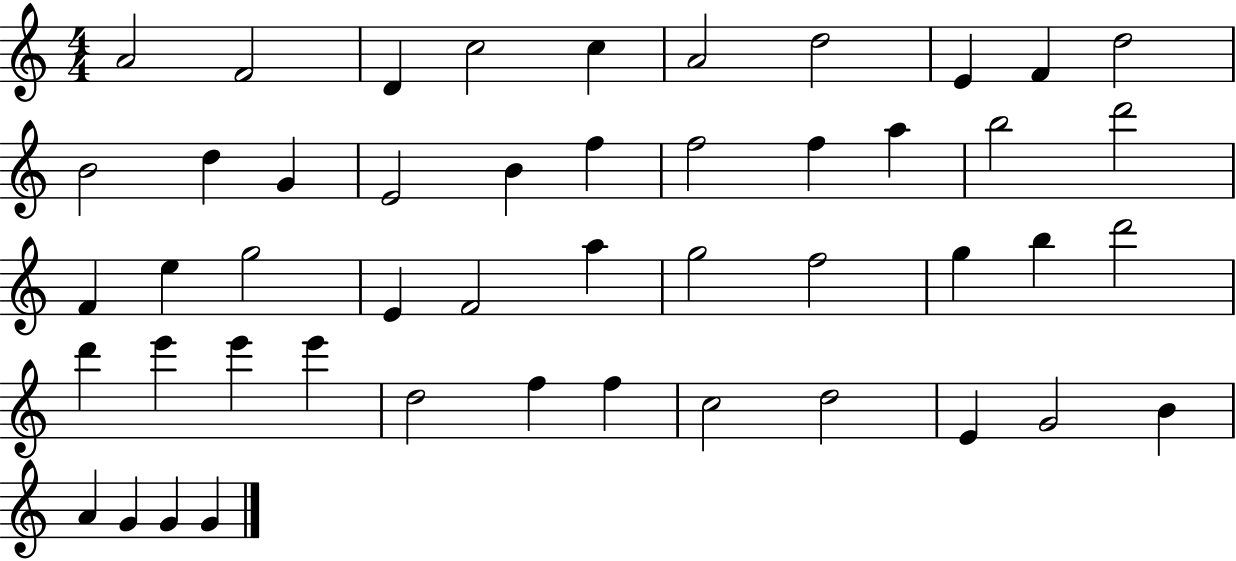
A4/h F4/h D4/q C5/h C5/q A4/h D5/h E4/q F4/q D5/h B4/h D5/q G4/q E4/h B4/q F5/q F5/h F5/q A5/q B5/h D6/h F4/q E5/q G5/h E4/q F4/h A5/q G5/h F5/h G5/q B5/q D6/h D6/q E6/q E6/q E6/q D5/h F5/q F5/q C5/h D5/h E4/q G4/h B4/q A4/q G4/q G4/q G4/q